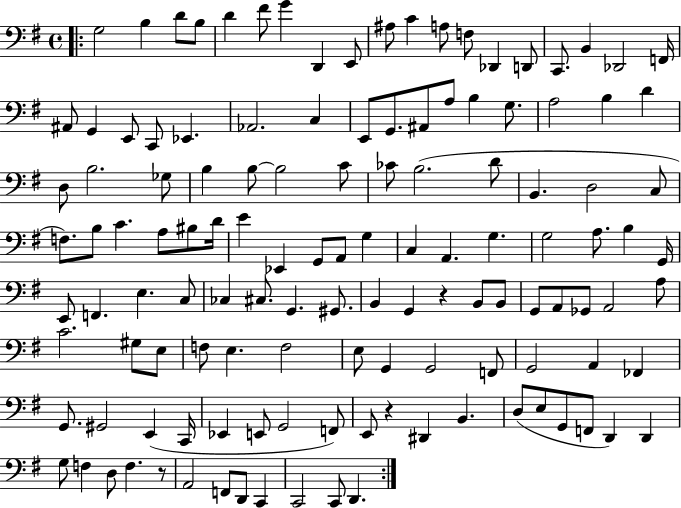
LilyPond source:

{
  \clef bass
  \time 4/4
  \defaultTimeSignature
  \key g \major
  \repeat volta 2 { \bar ".|:" g2 b4 d'8 b8 | d'4 fis'8 g'4 d,4 e,8 | ais8 c'4 a8 f8 des,4 d,8 | c,8. b,4 des,2 f,16 | \break ais,8 g,4 e,8 c,8 ees,4. | aes,2. c4 | e,8 g,8. ais,8 a8 b4 g8. | a2 b4 d'4 | \break d8 b2. ges8 | b4 b8~ b2 c'8 | ces'8 b2.( d'8 | b,4. d2 c8 | \break f8.) b8 c'4. a8 bis8 d'16 | e'4 ees,4 g,8 a,8 g4 | c4 a,4. g4. | g2 a8. b4 g,16 | \break e,8 f,4. e4. c8 | ces4 cis8. g,4. gis,8. | b,4 g,4 r4 b,8 b,8 | g,8 a,8 ges,8 a,2 a8 | \break c'2. gis8 e8 | f8 e4. f2 | e8 g,4 g,2 f,8 | g,2 a,4 fes,4 | \break g,8. gis,2 e,4( c,16 | ees,4 e,8 g,2 f,8) | e,8 r4 dis,4 b,4. | d8( e8 g,8 f,8 d,4) d,4 | \break g8 f4 d8 f4. r8 | a,2 f,8 d,8 c,4 | c,2 c,8 d,4. | }
}